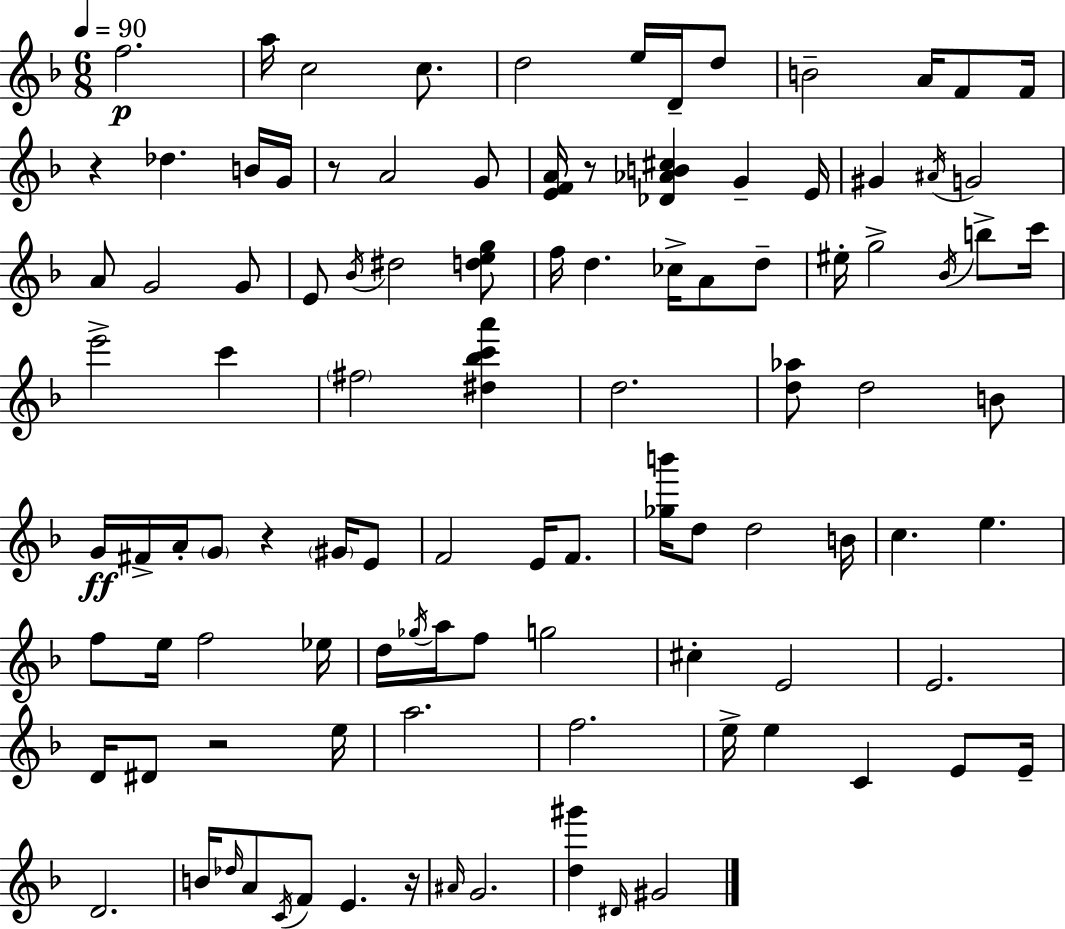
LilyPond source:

{
  \clef treble
  \numericTimeSignature
  \time 6/8
  \key f \major
  \tempo 4 = 90
  f''2.\p | a''16 c''2 c''8. | d''2 e''16 d'16-- d''8 | b'2-- a'16 f'8 f'16 | \break r4 des''4. b'16 g'16 | r8 a'2 g'8 | <e' f' a'>16 r8 <des' aes' b' cis''>4 g'4-- e'16 | gis'4 \acciaccatura { ais'16 } g'2 | \break a'8 g'2 g'8 | e'8 \acciaccatura { bes'16 } dis''2 <d'' e'' g''>8 | f''16 d''4. ces''16-> a'8 d''8-- | eis''16-. g''2-> \acciaccatura { bes'16 } b''8-> c'''16 | \break e'''2-> c'''4 | \parenthesize fis''2 <dis'' bes'' c''' a'''>4 | d''2. | <d'' aes''>8 d''2 b'8 | \break g'16\ff fis'16-> a'16-. \parenthesize g'8 r4 \parenthesize gis'16 e'8 | f'2 e'16 f'8. | <ges'' b'''>16 d''8 d''2 b'16 | c''4. e''4. | \break f''8 e''16 f''2 ees''16 | d''16 \acciaccatura { ges''16 } a''16 f''8 g''2 | cis''4-. e'2 | e'2. | \break d'16 dis'8 r2 e''16 | a''2. | f''2. | e''16-> e''4 c'4 e'8 e'16-- | \break d'2. | b'16 \grace { des''16 } a'8 \acciaccatura { c'16 } f'8 e'4. r16 | \grace { ais'16 } g'2. | <d'' gis'''>4 \grace { dis'16 } gis'2 | \break \bar "|."
}